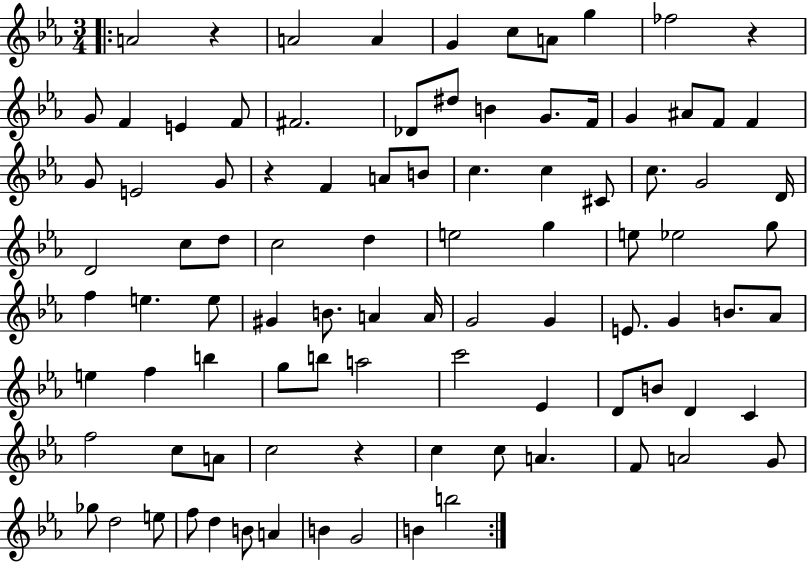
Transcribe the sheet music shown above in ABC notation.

X:1
T:
M:3/4
L:1/8
K:Eb
|: =A4 z2 | =A4 =A2 | G2 c =A g2 | _f4 z2 |
G F2 =E2 F | ^F6 | _D ^d =B2 G3/2 F/2 | G2 ^A F F2 |
G =E4 G | z2 F2 =A =B | c3 c2 ^C | c3/2 G4 D/2 |
D4 c d | c4 d2 | =e4 g2 | =e _e4 g |
f2 =e3 =e | ^G2 =B3/2 =A2 =A/2 | G4 G2 | =E3/2 G2 =B3/2 A |
=e2 f2 =b2 | g =b =a4 | c'4 E2 | D =B D2 C2 |
f4 c =A | c4 z2 | c2 c =A3 | F =A4 G |
_g d4 =e | f d2 =B =A2 | =B2 G4 | =B2 =b4 :|